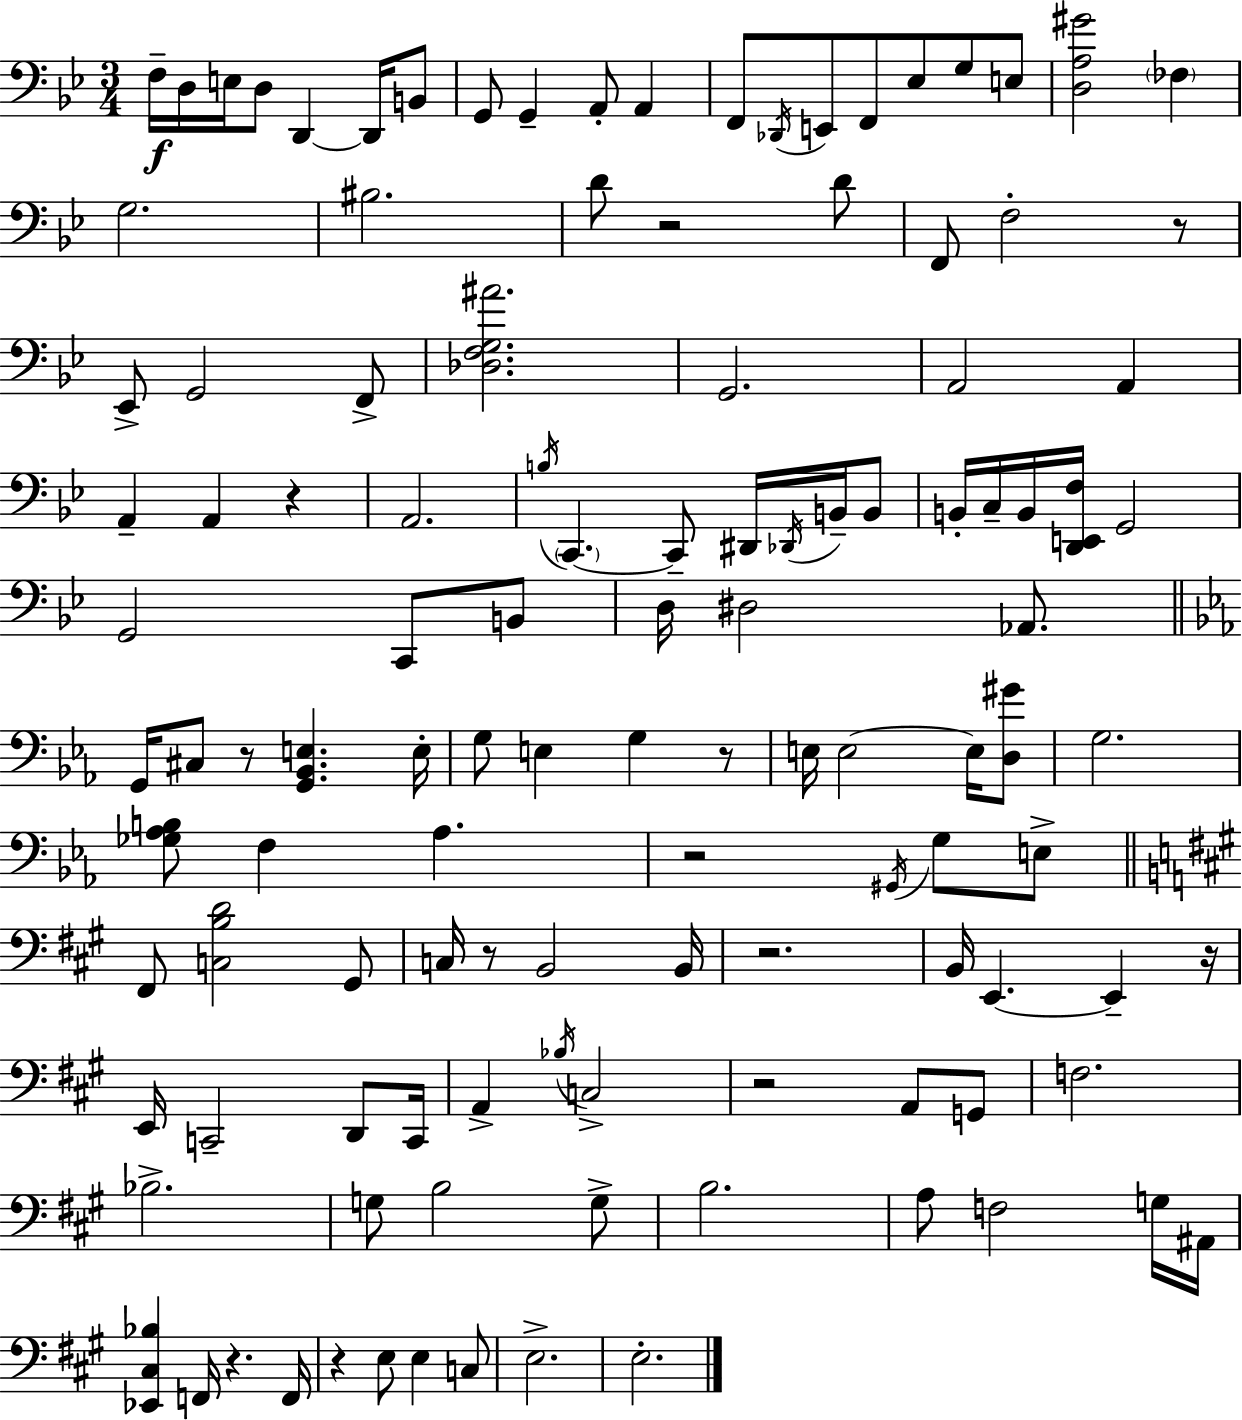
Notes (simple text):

F3/s D3/s E3/s D3/e D2/q D2/s B2/e G2/e G2/q A2/e A2/q F2/e {Db2/s} E2/e F2/e Eb3/e G3/e E3/e [D3,A3,G#4]/h Fb3/q G3/h. B#3/h. D4/e R/h D4/e F2/e F3/h R/e Eb2/e G2/h F2/e [Db3,F3,G3,A#4]/h. G2/h. A2/h A2/q A2/q A2/q R/q A2/h. {B3/s} C2/q. C2/e D#2/s {Db2/s} B2/s B2/e B2/s C3/s B2/s [D2,E2,F3]/s G2/h G2/h C2/e B2/e D3/s D#3/h Ab2/e. G2/s C#3/e R/e [G2,Bb2,E3]/q. E3/s G3/e E3/q G3/q R/e E3/s E3/h E3/s [D3,G#4]/e G3/h. [Gb3,Ab3,B3]/e F3/q Ab3/q. R/h {G#2/s} G3/e E3/e F#2/e [C3,B3,D4]/h G#2/e C3/s R/e B2/h B2/s R/h. B2/s E2/q. E2/q R/s E2/s C2/h D2/e C2/s A2/q {Bb3/s} C3/h R/h A2/e G2/e F3/h. Bb3/h. G3/e B3/h G3/e B3/h. A3/e F3/h G3/s A#2/s [Eb2,C#3,Bb3]/q F2/s R/q. F2/s R/q E3/e E3/q C3/e E3/h. E3/h.